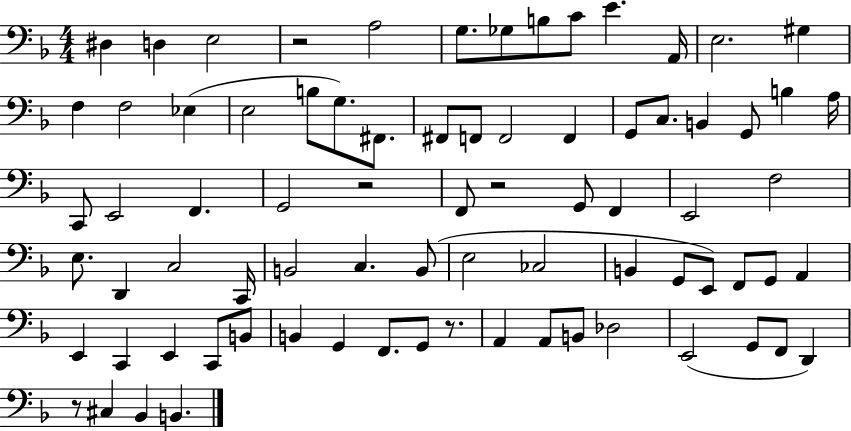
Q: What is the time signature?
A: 4/4